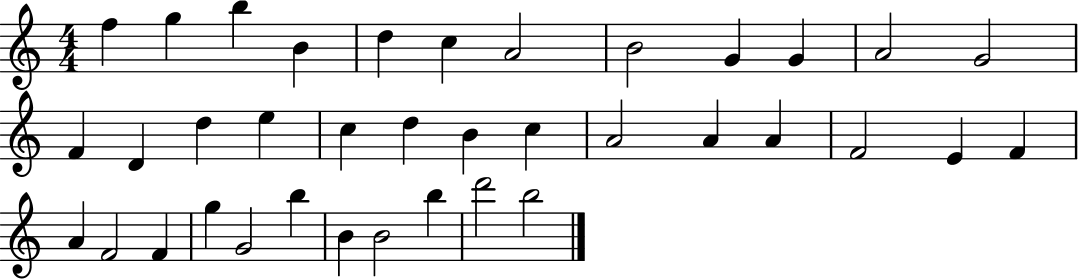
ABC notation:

X:1
T:
M:4/4
L:1/8
K:C
f2 g2 b2 B2 | d2 c2 A4 | B4 G2 G2 | A4 G4 |
F2 D2 d2 e2 | c2 d2 B2 c2 | A4 A2 A2 | F4 E2 F2 |
A2 F4 F2 | g2 G4 b2 | B2 B4 b2 | d'4 b4 |]